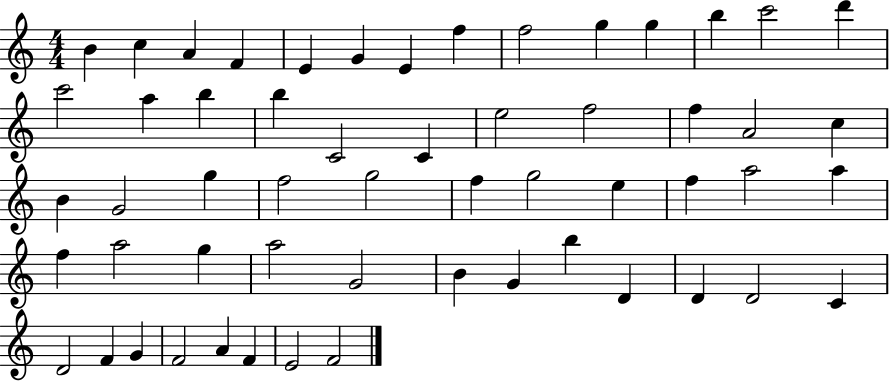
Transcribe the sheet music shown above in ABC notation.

X:1
T:
M:4/4
L:1/8
K:C
B2 c2 A2 F2 | E2 G2 E2 f2 | f4 g2 g2 | b2 c'4 d'2 |
c'4 a2 b2 | b2 C4 C2 | e4 f4 | f2 A4 c2 |
B2 G4 g2 | f4 g4 | f2 g4 e2 | f2 a4 a2 |
f2 a4 g2 | a4 G4 | B2 G2 b2 D2 | D2 D4 C2 |
D4 F2 G2 | F4 A2 F2 | E4 F4 |]